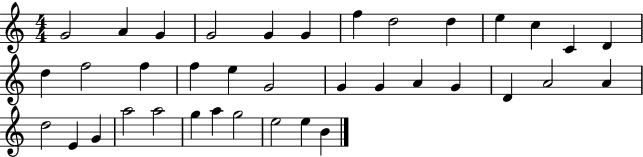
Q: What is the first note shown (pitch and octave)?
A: G4